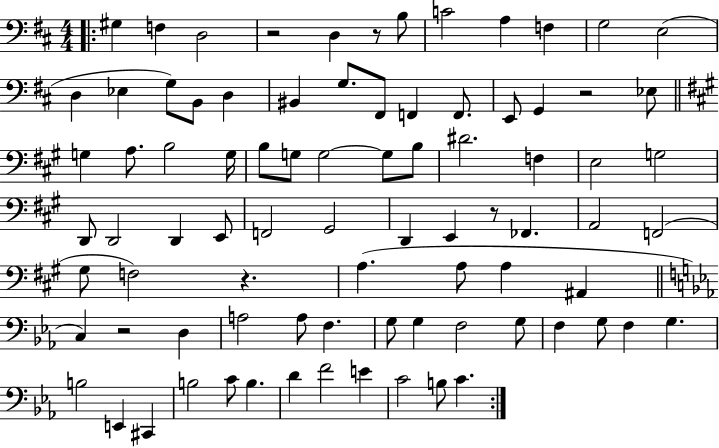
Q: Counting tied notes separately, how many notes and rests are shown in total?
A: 84